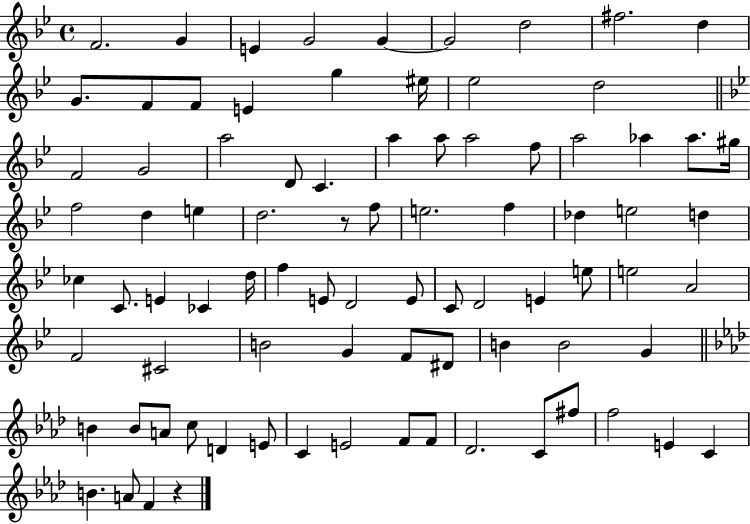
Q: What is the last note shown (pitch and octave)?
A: F4